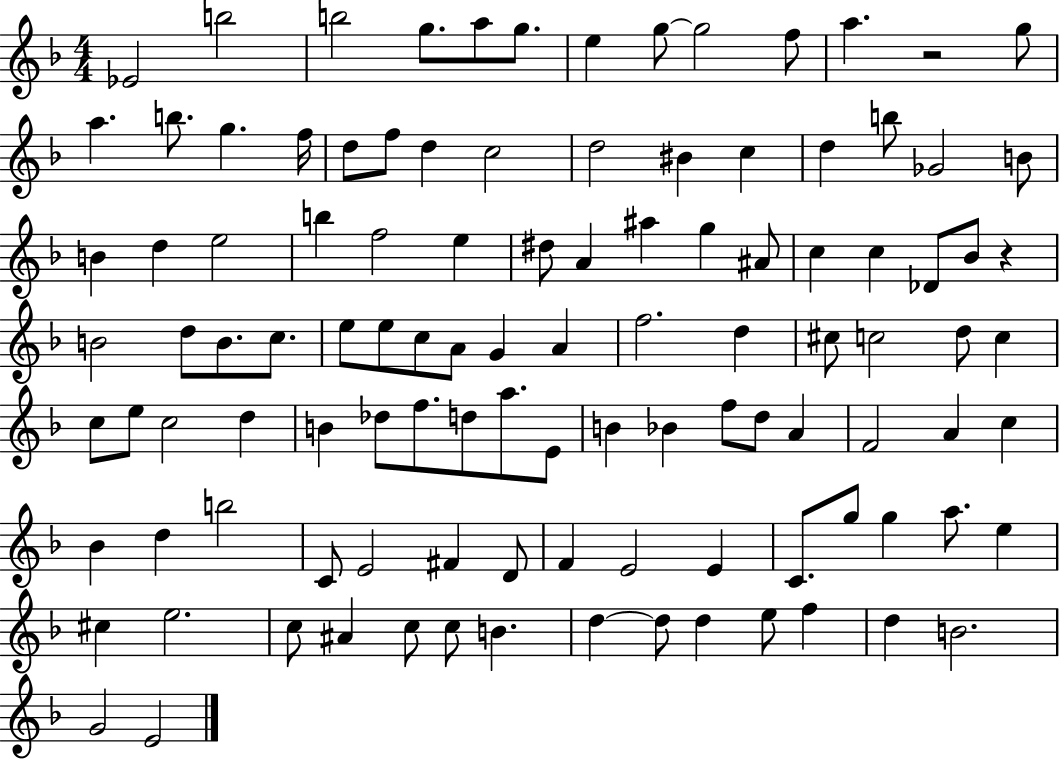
Eb4/h B5/h B5/h G5/e. A5/e G5/e. E5/q G5/e G5/h F5/e A5/q. R/h G5/e A5/q. B5/e. G5/q. F5/s D5/e F5/e D5/q C5/h D5/h B#4/q C5/q D5/q B5/e Gb4/h B4/e B4/q D5/q E5/h B5/q F5/h E5/q D#5/e A4/q A#5/q G5/q A#4/e C5/q C5/q Db4/e Bb4/e R/q B4/h D5/e B4/e. C5/e. E5/e E5/e C5/e A4/e G4/q A4/q F5/h. D5/q C#5/e C5/h D5/e C5/q C5/e E5/e C5/h D5/q B4/q Db5/e F5/e. D5/e A5/e. E4/e B4/q Bb4/q F5/e D5/e A4/q F4/h A4/q C5/q Bb4/q D5/q B5/h C4/e E4/h F#4/q D4/e F4/q E4/h E4/q C4/e. G5/e G5/q A5/e. E5/q C#5/q E5/h. C5/e A#4/q C5/e C5/e B4/q. D5/q D5/e D5/q E5/e F5/q D5/q B4/h. G4/h E4/h